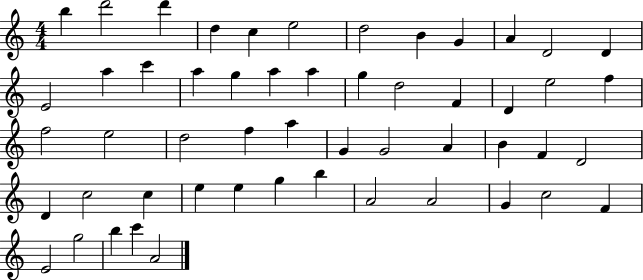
{
  \clef treble
  \numericTimeSignature
  \time 4/4
  \key c \major
  b''4 d'''2 d'''4 | d''4 c''4 e''2 | d''2 b'4 g'4 | a'4 d'2 d'4 | \break e'2 a''4 c'''4 | a''4 g''4 a''4 a''4 | g''4 d''2 f'4 | d'4 e''2 f''4 | \break f''2 e''2 | d''2 f''4 a''4 | g'4 g'2 a'4 | b'4 f'4 d'2 | \break d'4 c''2 c''4 | e''4 e''4 g''4 b''4 | a'2 a'2 | g'4 c''2 f'4 | \break e'2 g''2 | b''4 c'''4 a'2 | \bar "|."
}